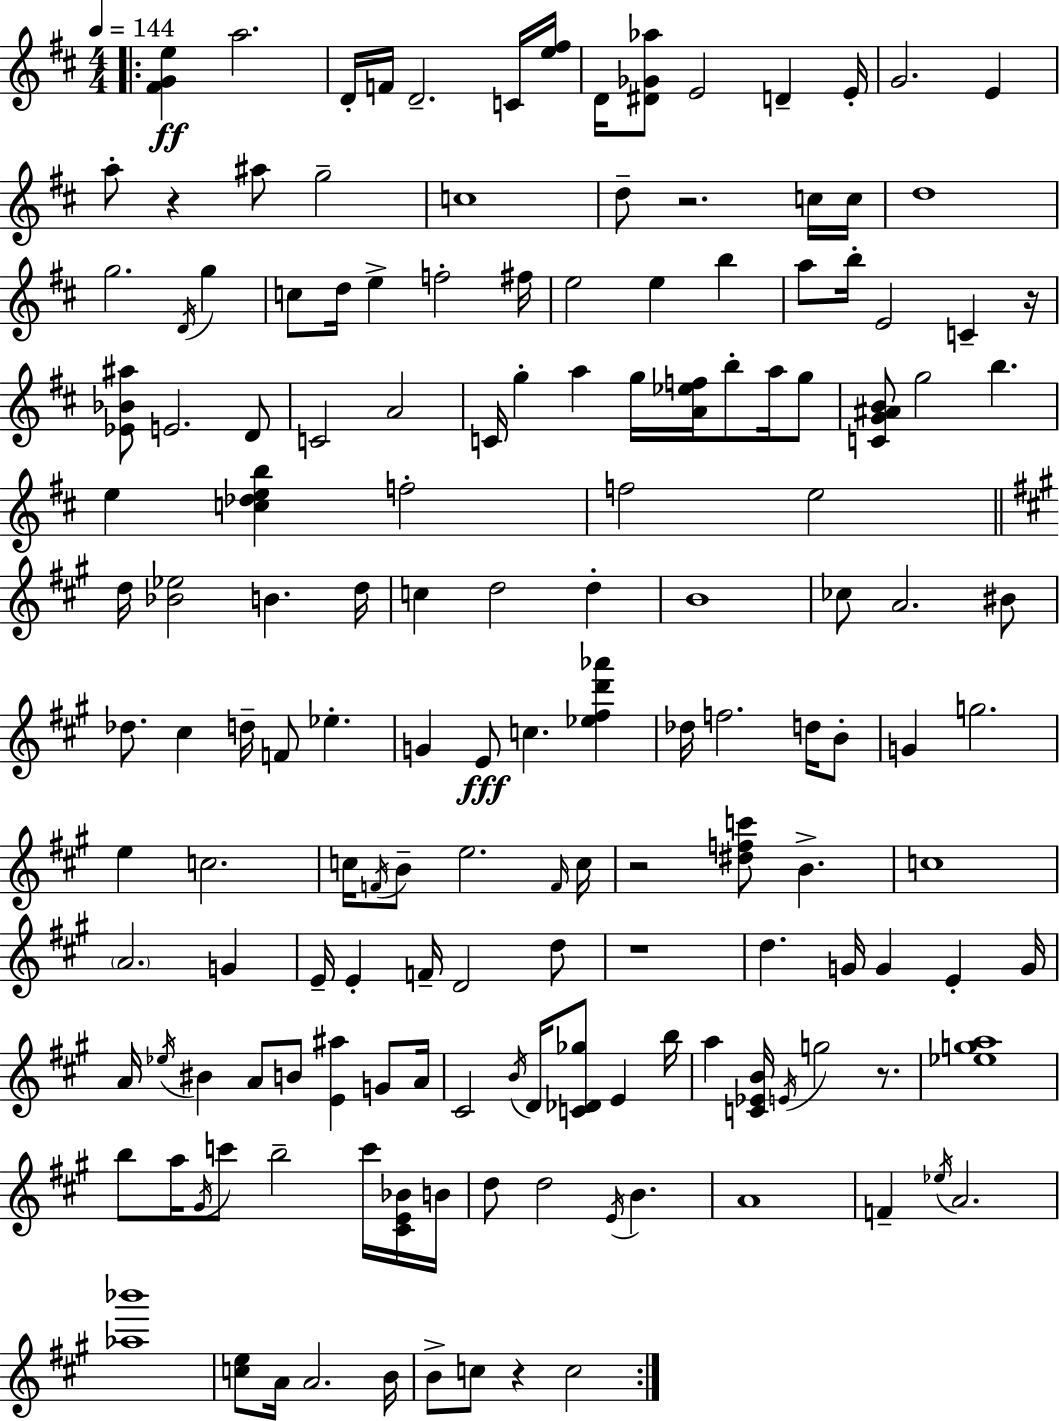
{
  \clef treble
  \numericTimeSignature
  \time 4/4
  \key d \major
  \tempo 4 = 144
  \repeat volta 2 { \bar ".|:" <fis' g' e''>4\ff a''2. | d'16-. f'16 d'2.-- c'16 <e'' fis''>16 | d'16 <dis' ges' aes''>8 e'2 d'4-- e'16-. | g'2. e'4 | \break a''8-. r4 ais''8 g''2-- | c''1 | d''8-- r2. c''16 c''16 | d''1 | \break g''2. \acciaccatura { d'16 } g''4 | c''8 d''16 e''4-> f''2-. fis''16 | e''2 e''4 b''4 | a''8 b''16-. e'2 c'4-- r16 | \break <ees' bes' ais''>8 e'2. d'8 | c'2 a'2 | c'16 g''4-. a''4 g''16 <a' ees'' f''>16 b''8-. a''16 g''8 | <c' g' ais' b'>8 g''2 b''4. | \break e''4 <c'' des'' e'' b''>4 f''2-. | f''2 e''2 | \bar "||" \break \key a \major d''16 <bes' ees''>2 b'4. d''16 | c''4 d''2 d''4-. | b'1 | ces''8 a'2. bis'8 | \break des''8. cis''4 d''16-- f'8 ees''4.-. | g'4 e'8\fff c''4. <ees'' fis'' d''' aes'''>4 | des''16 f''2. d''16 b'8-. | g'4 g''2. | \break e''4 c''2. | c''16 \acciaccatura { f'16 } b'8-- e''2. \grace { f'16 } c''16 | r2 <dis'' f'' c'''>8 b'4.-> | c''1 | \break \parenthesize a'2. g'4 | e'16-- e'4-. f'16-- d'2 d''8 | r1 | d''4. g'16 g'4 e'4-. g'16 | \break a'16 \acciaccatura { ees''16 } bis'4 a'8 b'8 <e' ais''>4 g'8 a'16 | cis'2 \acciaccatura { b'16 } d'16 <c' des' ges''>8 e'4 b''16 | a''4 <c' ees' b'>16 \acciaccatura { e'16 } g''2 r8. | <ees'' g'' a''>1 | \break b''8 a''16 \acciaccatura { gis'16 } c'''8 b''2-- c'''16 <cis' e' bes'>16 b'16 | d''8 d''2 \acciaccatura { e'16 } b'4. | a'1 | f'4-- \acciaccatura { ees''16 } a'2. | \break <aes'' bes'''>1 | <c'' e''>8 a'16 a'2. b'16 | b'8-> c''8 r4 c''2 | }
}